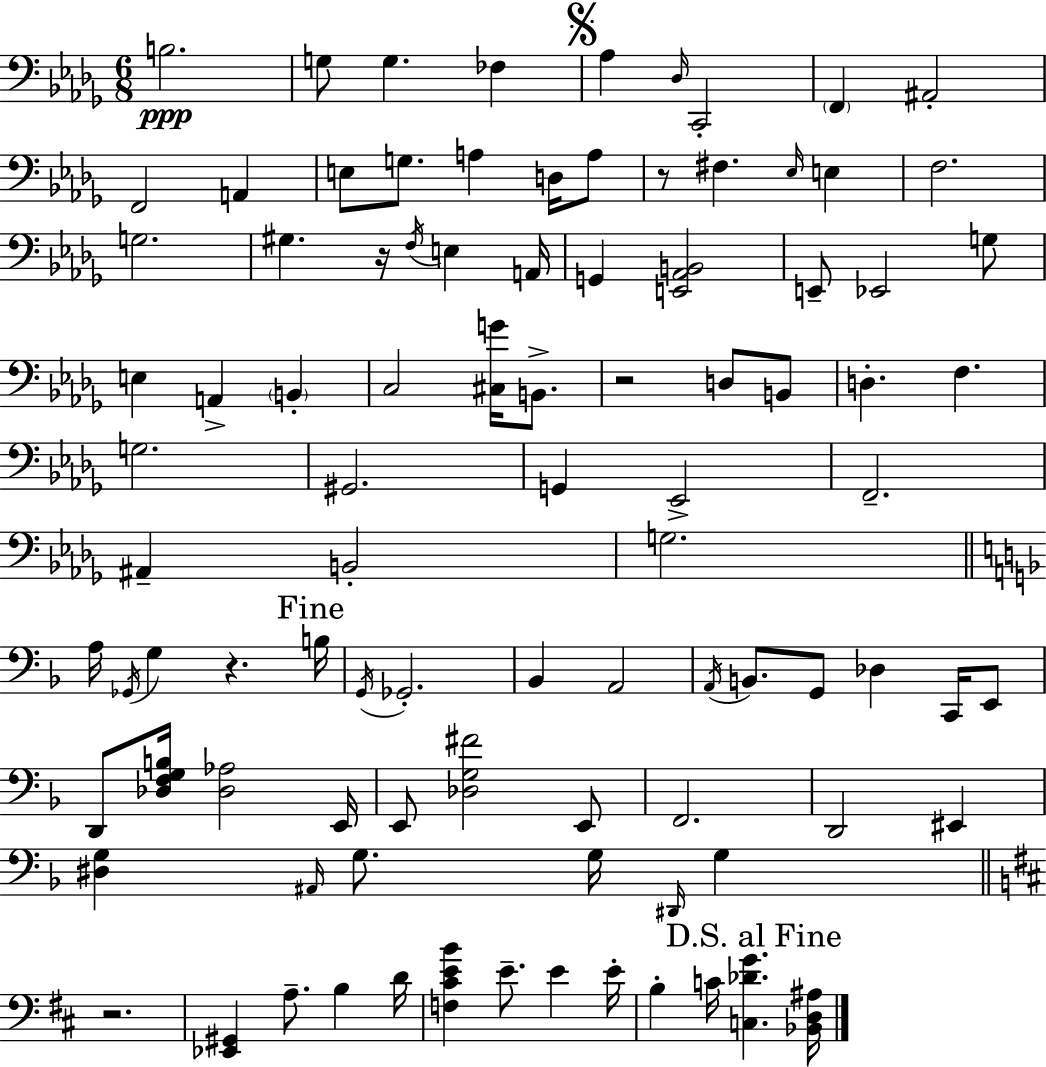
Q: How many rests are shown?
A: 5